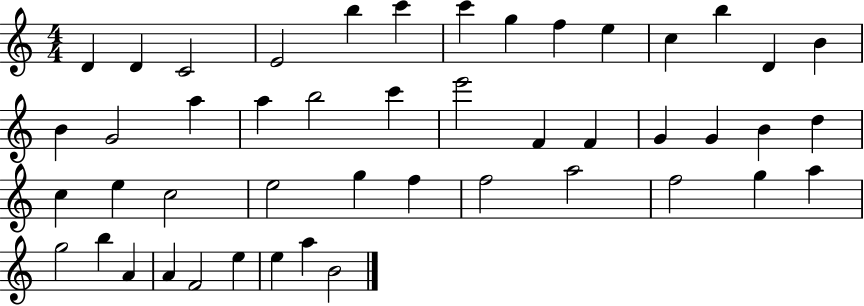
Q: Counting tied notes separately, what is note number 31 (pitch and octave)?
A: E5